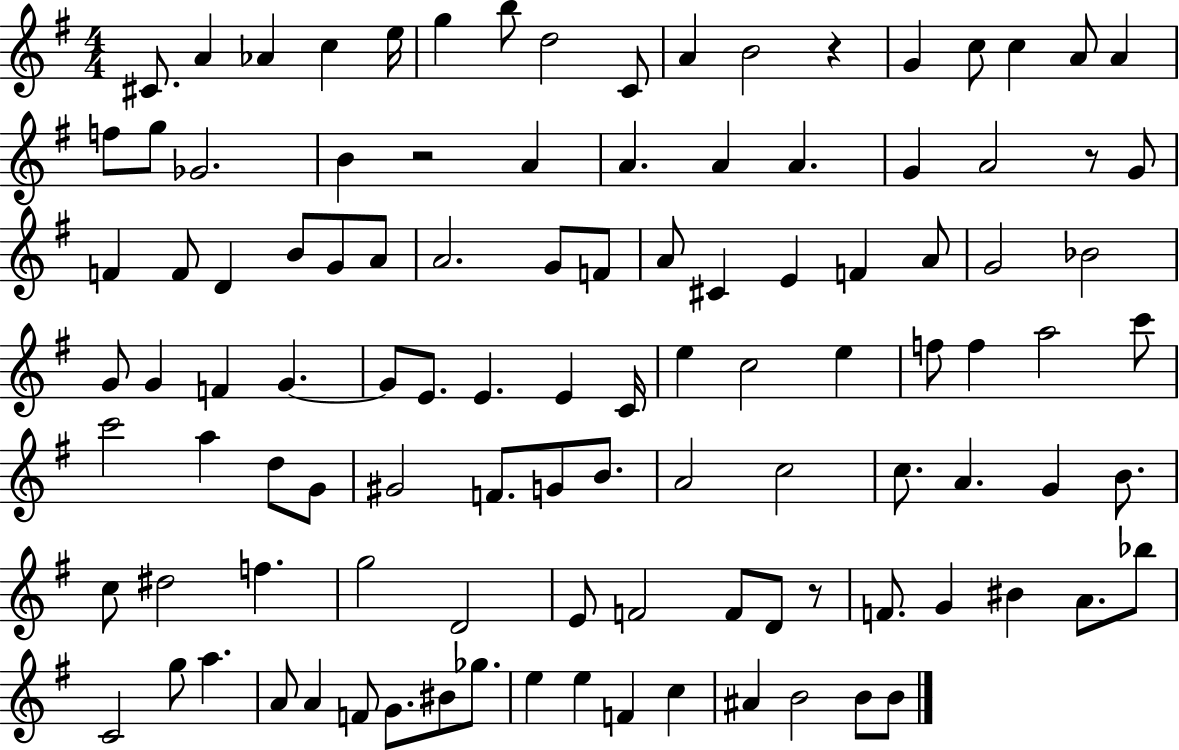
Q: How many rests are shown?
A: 4